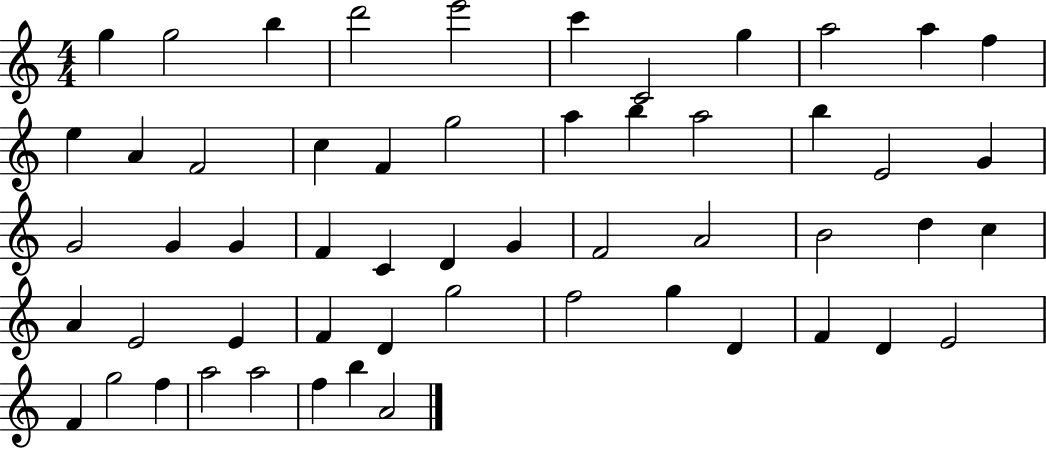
{
  \clef treble
  \numericTimeSignature
  \time 4/4
  \key c \major
  g''4 g''2 b''4 | d'''2 e'''2 | c'''4 c'2 g''4 | a''2 a''4 f''4 | \break e''4 a'4 f'2 | c''4 f'4 g''2 | a''4 b''4 a''2 | b''4 e'2 g'4 | \break g'2 g'4 g'4 | f'4 c'4 d'4 g'4 | f'2 a'2 | b'2 d''4 c''4 | \break a'4 e'2 e'4 | f'4 d'4 g''2 | f''2 g''4 d'4 | f'4 d'4 e'2 | \break f'4 g''2 f''4 | a''2 a''2 | f''4 b''4 a'2 | \bar "|."
}